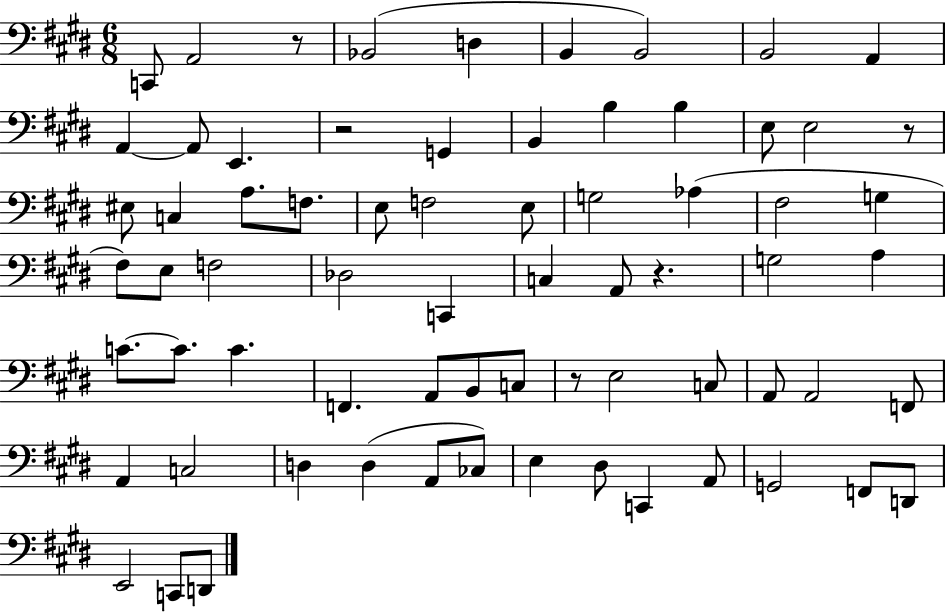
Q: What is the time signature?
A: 6/8